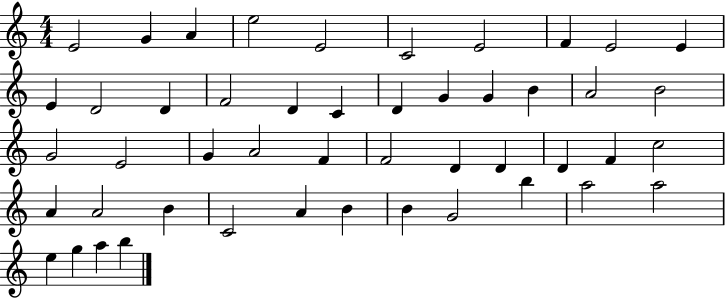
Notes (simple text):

E4/h G4/q A4/q E5/h E4/h C4/h E4/h F4/q E4/h E4/q E4/q D4/h D4/q F4/h D4/q C4/q D4/q G4/q G4/q B4/q A4/h B4/h G4/h E4/h G4/q A4/h F4/q F4/h D4/q D4/q D4/q F4/q C5/h A4/q A4/h B4/q C4/h A4/q B4/q B4/q G4/h B5/q A5/h A5/h E5/q G5/q A5/q B5/q